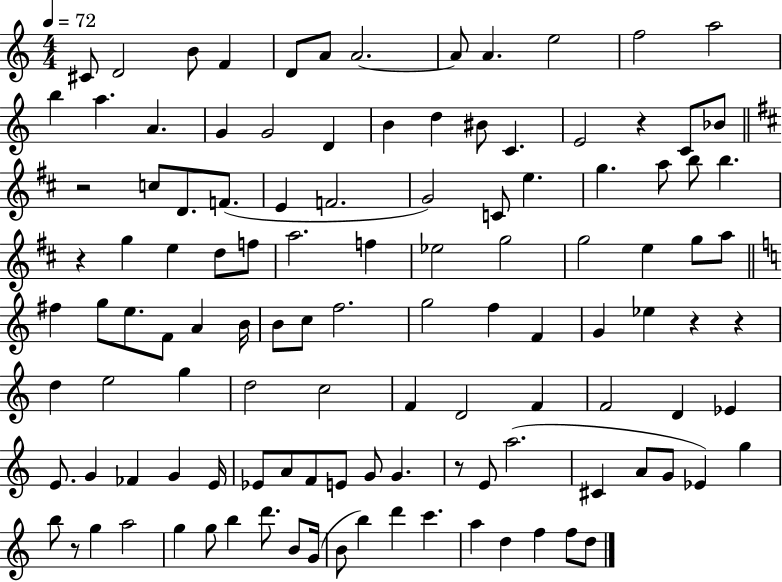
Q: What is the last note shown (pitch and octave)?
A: D5